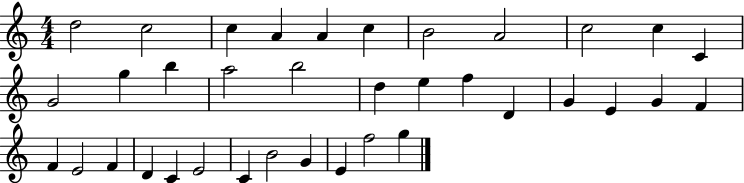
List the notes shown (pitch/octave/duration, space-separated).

D5/h C5/h C5/q A4/q A4/q C5/q B4/h A4/h C5/h C5/q C4/q G4/h G5/q B5/q A5/h B5/h D5/q E5/q F5/q D4/q G4/q E4/q G4/q F4/q F4/q E4/h F4/q D4/q C4/q E4/h C4/q B4/h G4/q E4/q F5/h G5/q